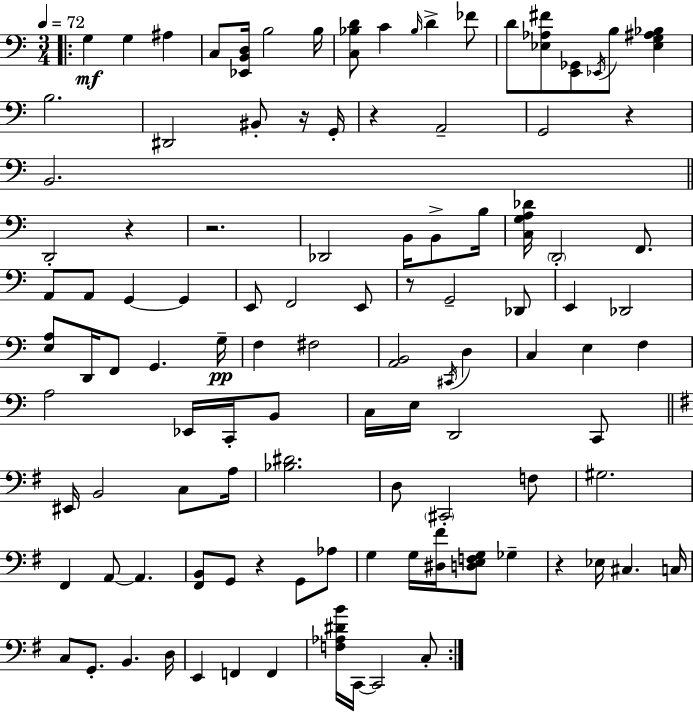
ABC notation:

X:1
T:
M:3/4
L:1/8
Q:1/4=72
K:Am clef=bass
|: !mf!G,2 G,2 ^A,2 | C, [_E,,B,,D,]/2 B,4 B,/2 | [C,_B,D] C2 {_B,/2} !accent!D2 _F | D [_E,_A,^F] [=E,,_G,,] {/_E,,/2} B, [_E,=G,^A,_B,]2 |
B,6 | ^D,,4 .^B,, z/2 .G,,/2 | z2 !tenuto!A,,4 | G,,4 z2 |
B,,6 ||
K:Am clef=bass
.D,,4 z2 | z6 | _D,,4 B,,/2 !accent!B,, B,/2 | [C,G,A,_D]/2 .=D,,4 F,,3/2 |
A,, A,, G,,2- G,,2 | E,, F,,4 E,, | z !tenuto!G,,4 _D,, | E,,2 _D,,4 |
[E,A,] D,,/2 F,, G,,3 !pp!!tenuto!G,/2 | F,2 ^F,4 | [A,,B,,]4 {/^C,,/2} D,2 | C,2 E,2 F,2 |
A,4 _E,,/2 .C,,/2 B,, | C,/2 E,/2 D,,4 C,, ||
K:G clef=bass
^E,,/2 B,,4 C, A,/2 | [_B,^D]6 | D, .^C,,4 =F, | ^G,6 |
F,,2 A,,- A,,3 | [F,,B,,] G,, z2 G,, _A, | G,2 G,/2 [^D,F]/2 [=D,E,=F,G,] !tenuto!_G,2 | z2 _E,/2 ^C,3 =C,/2 |
C, .G,,3/2 B,,3 D,/2 | E,,2 =F,,2 =F,,2 | [=F,_A,^DB]/2 C,,/2- C,,4 .C, :|